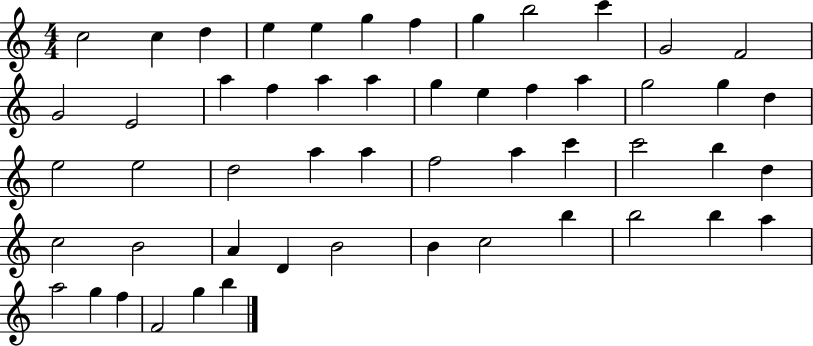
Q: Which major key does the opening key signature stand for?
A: C major